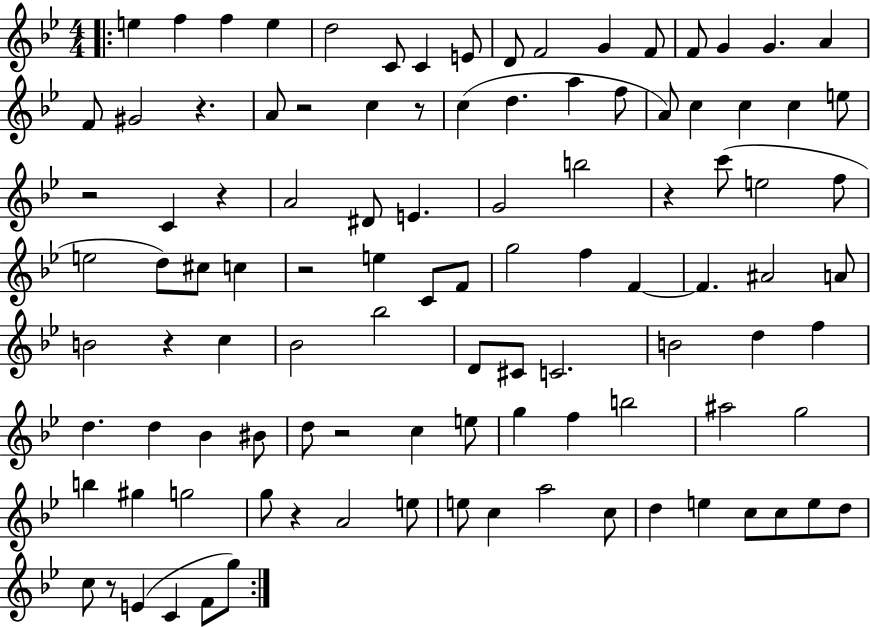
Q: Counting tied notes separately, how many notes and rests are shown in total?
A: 105